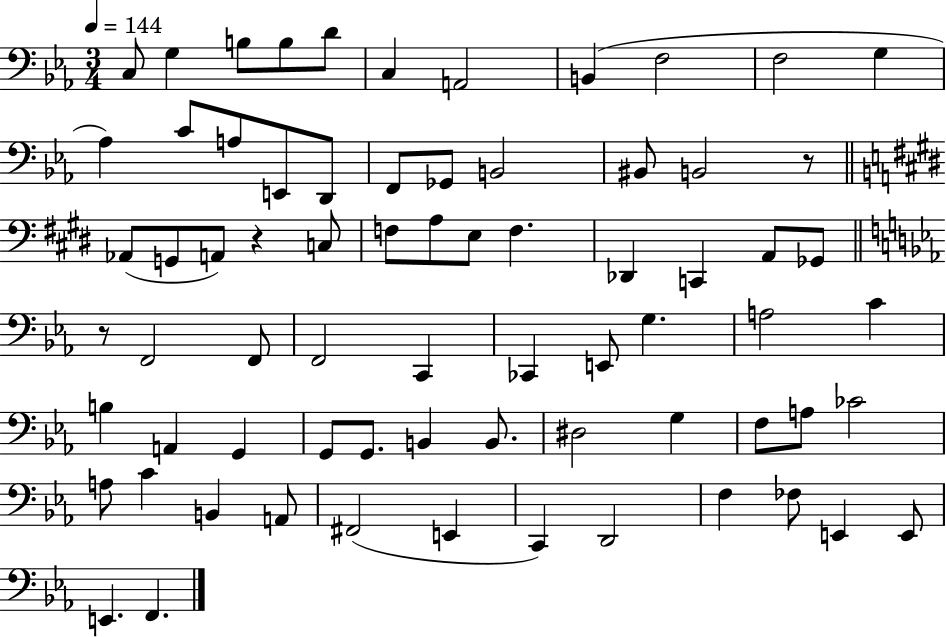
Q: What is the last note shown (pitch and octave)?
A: F2